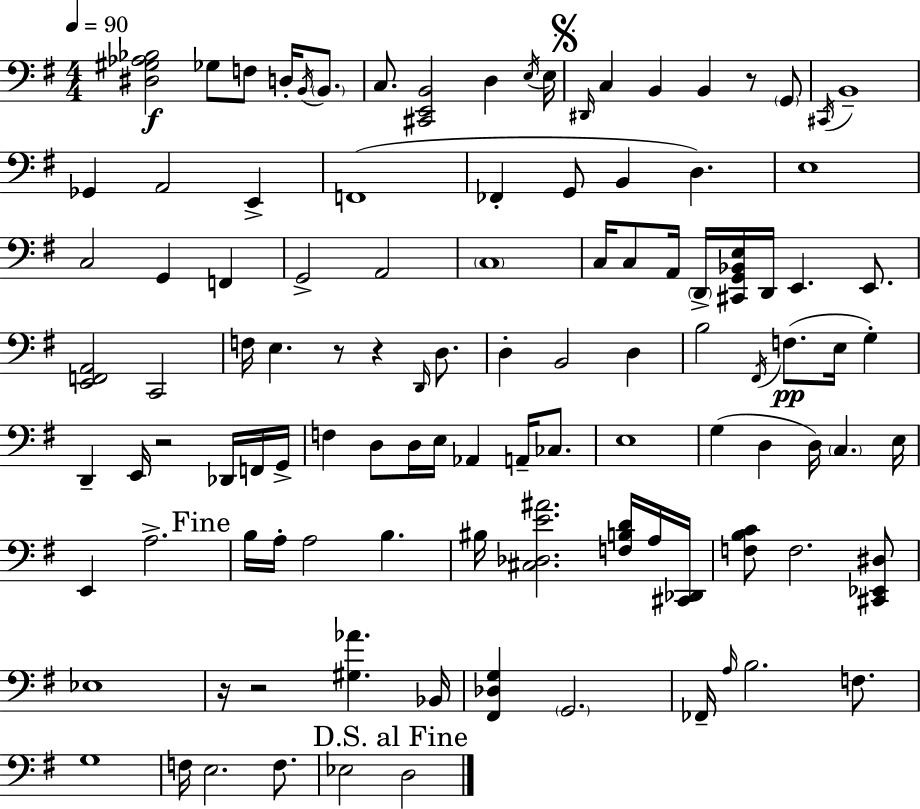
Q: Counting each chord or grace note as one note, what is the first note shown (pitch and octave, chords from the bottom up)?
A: [D#3,G#3,Ab3,Bb3]